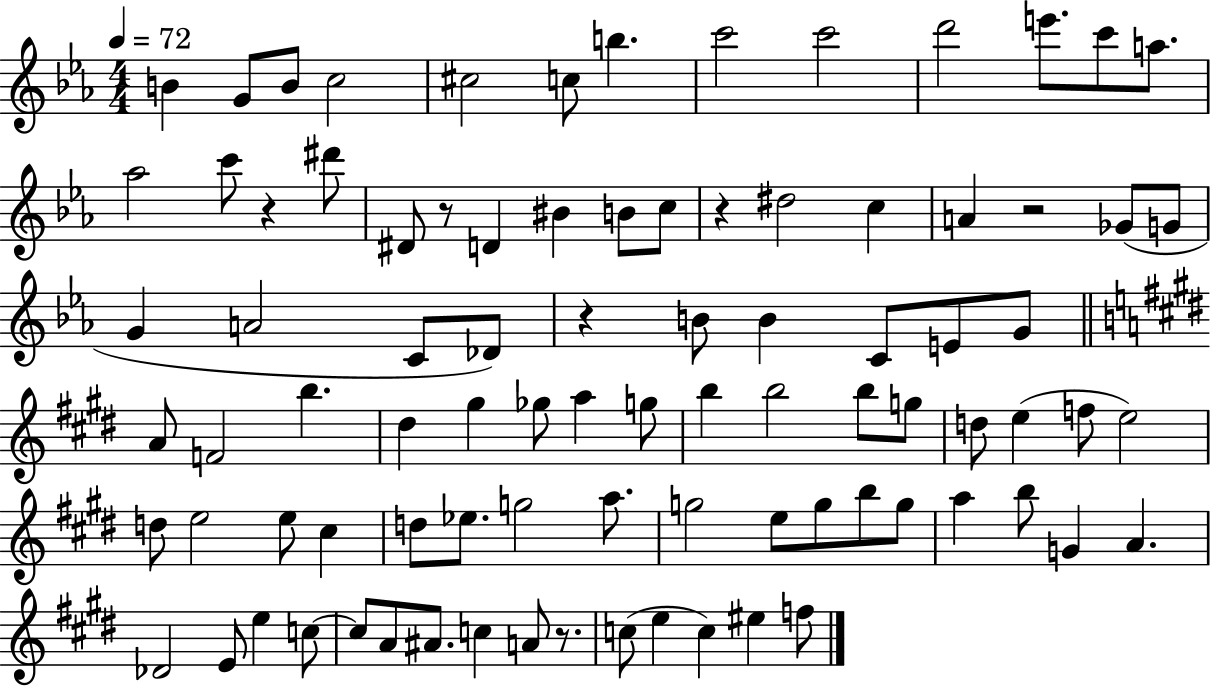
B4/q G4/e B4/e C5/h C#5/h C5/e B5/q. C6/h C6/h D6/h E6/e. C6/e A5/e. Ab5/h C6/e R/q D#6/e D#4/e R/e D4/q B#4/q B4/e C5/e R/q D#5/h C5/q A4/q R/h Gb4/e G4/e G4/q A4/h C4/e Db4/e R/q B4/e B4/q C4/e E4/e G4/e A4/e F4/h B5/q. D#5/q G#5/q Gb5/e A5/q G5/e B5/q B5/h B5/e G5/e D5/e E5/q F5/e E5/h D5/e E5/h E5/e C#5/q D5/e Eb5/e. G5/h A5/e. G5/h E5/e G5/e B5/e G5/e A5/q B5/e G4/q A4/q. Db4/h E4/e E5/q C5/e C5/e A4/e A#4/e. C5/q A4/e R/e. C5/e E5/q C5/q E#5/q F5/e